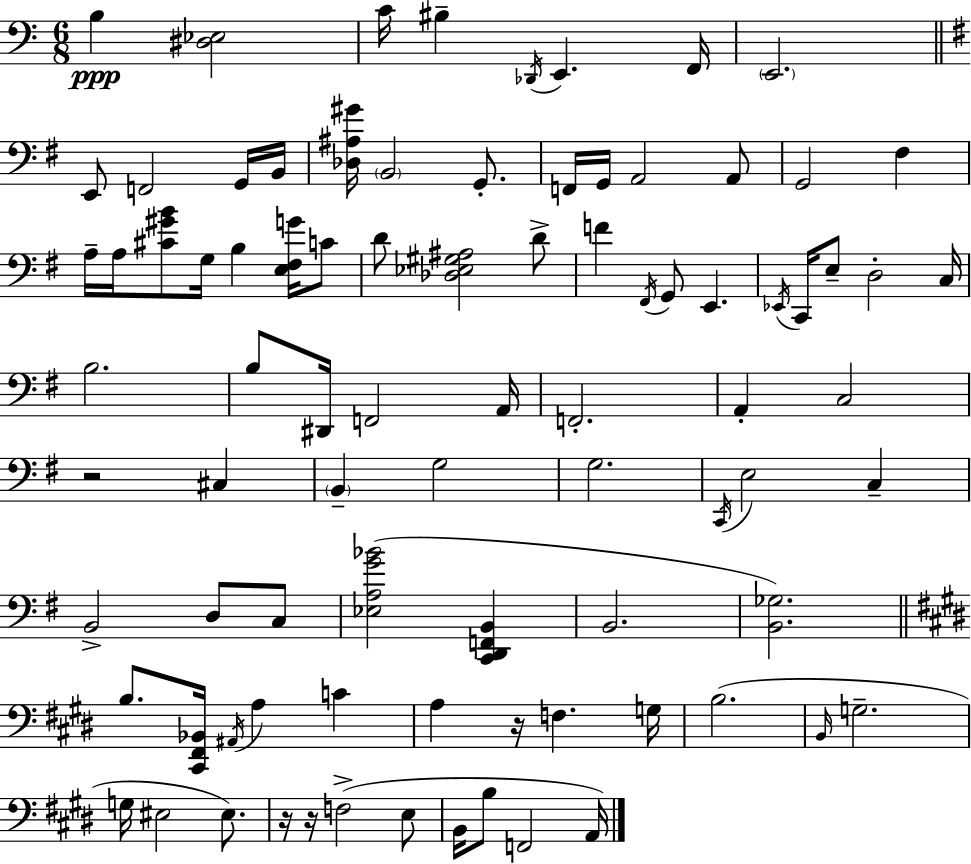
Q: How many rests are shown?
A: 4